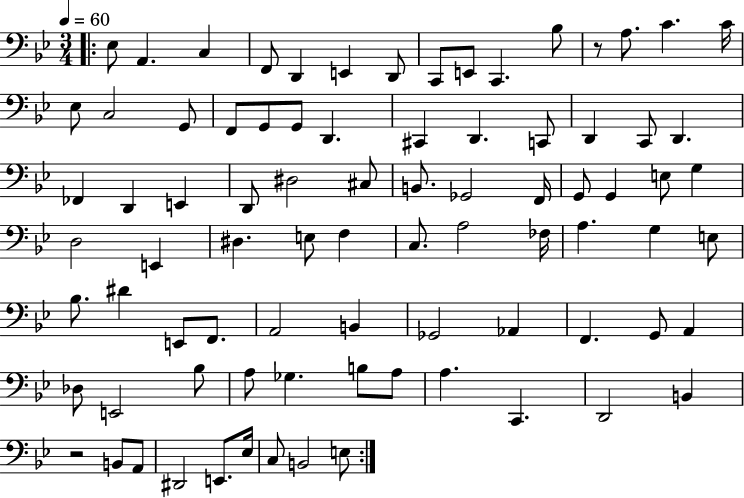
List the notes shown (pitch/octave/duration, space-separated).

Eb3/e A2/q. C3/q F2/e D2/q E2/q D2/e C2/e E2/e C2/q. Bb3/e R/e A3/e. C4/q. C4/s Eb3/e C3/h G2/e F2/e G2/e G2/e D2/q. C#2/q D2/q. C2/e D2/q C2/e D2/q. Fb2/q D2/q E2/q D2/e D#3/h C#3/e B2/e. Gb2/h F2/s G2/e G2/q E3/e G3/q D3/h E2/q D#3/q. E3/e F3/q C3/e. A3/h Fb3/s A3/q. G3/q E3/e Bb3/e. D#4/q E2/e F2/e. A2/h B2/q Gb2/h Ab2/q F2/q. G2/e A2/q Db3/e E2/h Bb3/e A3/e Gb3/q. B3/e A3/e A3/q. C2/q. D2/h B2/q R/h B2/e A2/e D#2/h E2/e. Eb3/s C3/e B2/h E3/e